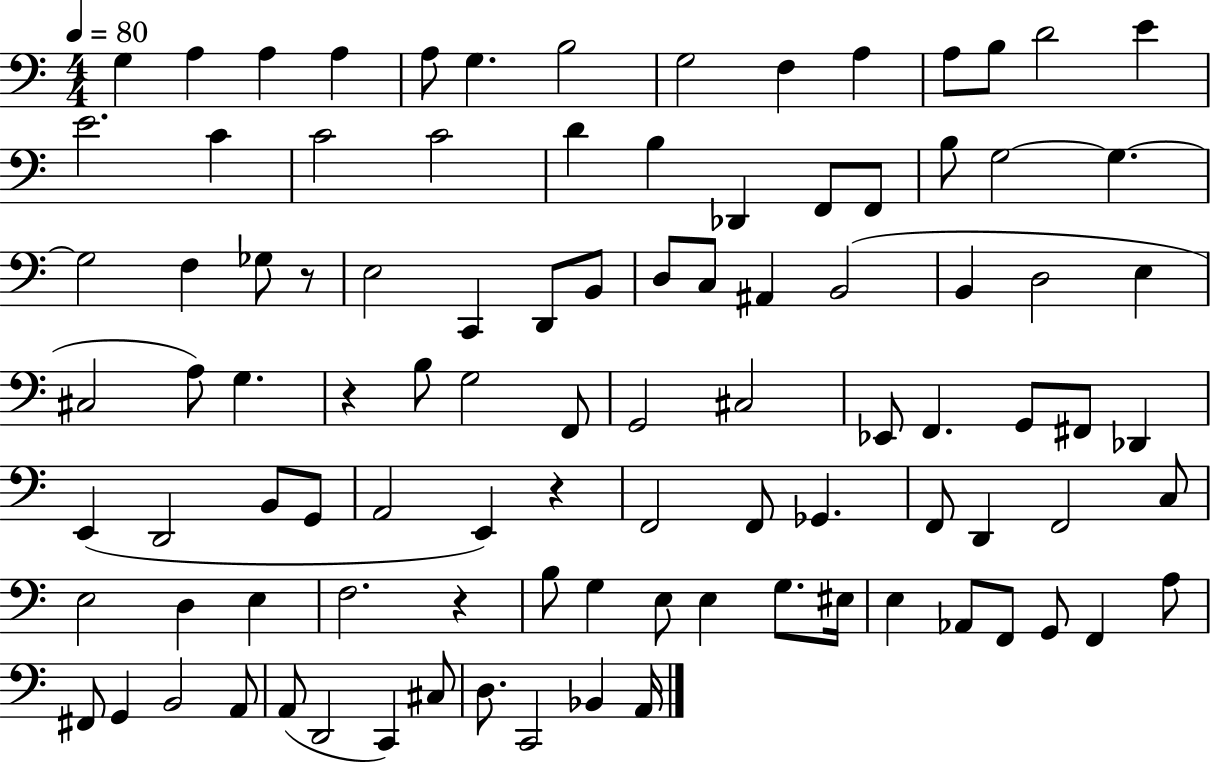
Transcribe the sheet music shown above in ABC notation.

X:1
T:
M:4/4
L:1/8
Q:1/4=80
K:C clef=bass
G,2 A,2 A,2 A,2 | A, G,3 B,4 | G,4 F,2 A,2 | A, B, D4 E2 |
E6 C2 | C4 C4 | D2 B,2 _D,,2 F,, F,, | B, G,4- G,3- |
G,4 F,2 _G, z | E,4 C,,2 D,, B,, | D, C, ^A,,2 (B,,4 | B,,2 D,4 E,2 |
^C,4 A,) G,3 | z2 B, G,4 F,, | G,,4 ^C,4 | _E,, F,,3 G,, ^F,, _D,,2 |
(E,,2 D,,4 B,, G,, | A,,4 E,,2) z2 | F,,4 F,, _G,,3 | F,, D,,2 F,,4 C, |
E,4 D,2 E,2 | F,6 z2 | B, G,2 E, E,2 G,3/2 ^E,/2 | E,2 _A,, F,, G,, F,,2 =A, |
^F,, G,,2 B,,4 A,, | (A,, D,,4 C,,2) ^C, | D,3/2 C,,4 _B,,2 A,,/2 |]